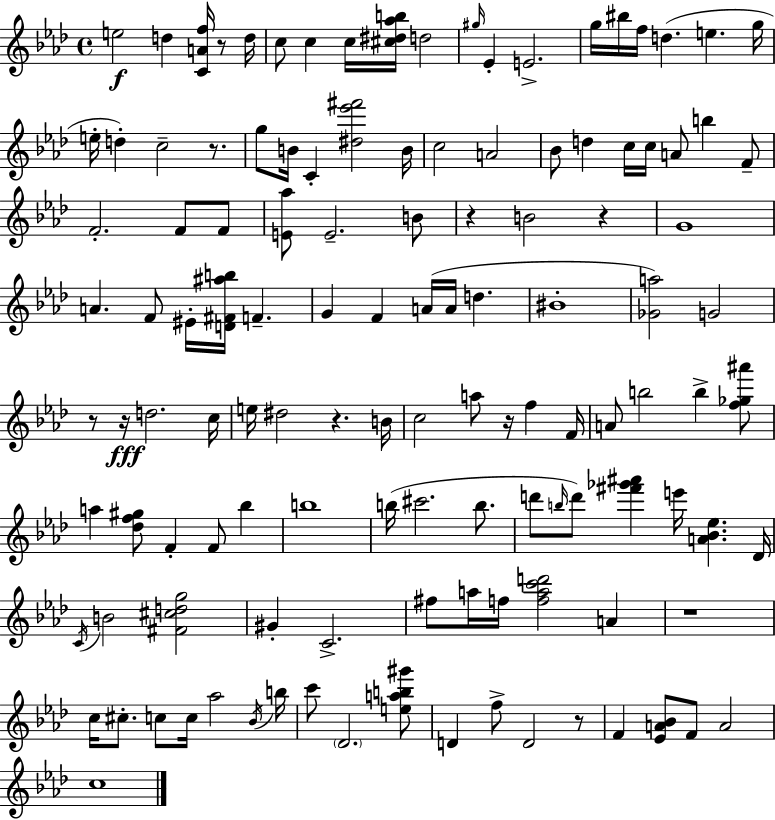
E5/h D5/q [C4,A4,F5]/s R/e D5/s C5/e C5/q C5/s [C#5,D#5,Ab5,B5]/s D5/h {G#5/s} Eb4/q E4/h. G5/s B#5/s F5/s D5/q. E5/q. G5/s E5/s D5/q C5/h R/e. G5/e B4/s C4/q [D#5,Eb6,F#6]/h B4/s C5/h A4/h Bb4/e D5/q C5/s C5/s A4/e B5/q F4/e F4/h. F4/e F4/e [E4,Ab5]/e E4/h. B4/e R/q B4/h R/q G4/w A4/q. F4/e E#4/s [D4,F#4,A#5,B5]/s F4/q. G4/q F4/q A4/s A4/s D5/q. B#4/w [Gb4,A5]/h G4/h R/e R/s D5/h. C5/s E5/s D#5/h R/q. B4/s C5/h A5/e R/s F5/q F4/s A4/e B5/h B5/q [F5,Gb5,A#6]/e A5/q [Db5,F5,G#5]/e F4/q F4/e Bb5/q B5/w B5/s C#6/h. B5/e. D6/e {B5/s} D6/e [F#6,Gb6,A#6]/q E6/s [A4,Bb4,Eb5]/q. Db4/s {C4/s} B4/h [F#4,C#5,D5,G5]/h G#4/q C4/h. F#5/e A5/s F5/s [F5,A5,C6,D6]/h A4/q R/w C5/s C#5/e. C5/e C5/s Ab5/h {Bb4/s} B5/s C6/e Db4/h. [E5,A5,B5,G#6]/e D4/q F5/e D4/h R/e F4/q [Eb4,A4,Bb4]/e F4/e A4/h C5/w